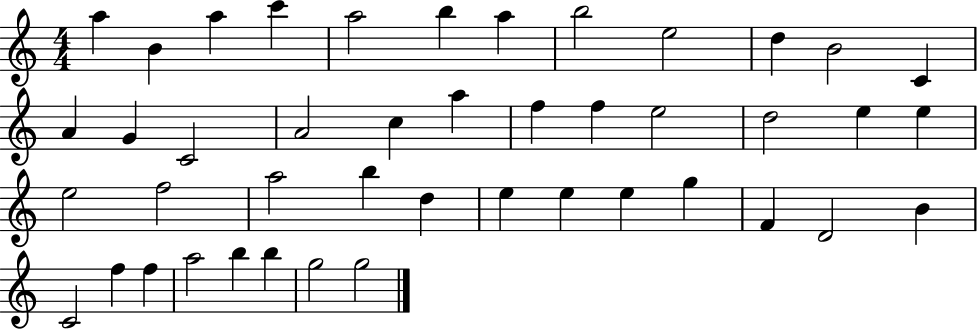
{
  \clef treble
  \numericTimeSignature
  \time 4/4
  \key c \major
  a''4 b'4 a''4 c'''4 | a''2 b''4 a''4 | b''2 e''2 | d''4 b'2 c'4 | \break a'4 g'4 c'2 | a'2 c''4 a''4 | f''4 f''4 e''2 | d''2 e''4 e''4 | \break e''2 f''2 | a''2 b''4 d''4 | e''4 e''4 e''4 g''4 | f'4 d'2 b'4 | \break c'2 f''4 f''4 | a''2 b''4 b''4 | g''2 g''2 | \bar "|."
}